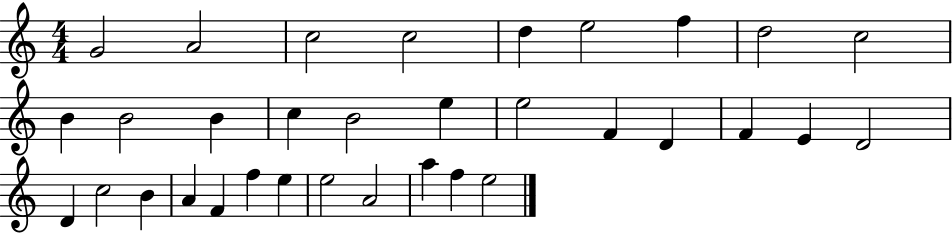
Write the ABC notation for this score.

X:1
T:
M:4/4
L:1/8
K:C
G4 A4 | c4 c4 | d2 e4 f2 | d4 c4 |
B2 B4 B2 | c2 B4 e2 | e4 F2 D2 | F2 E2 D4 |
D2 c4 B2 | A2 F2 f2 e2 | e4 A4 | a2 f2 e4 |]